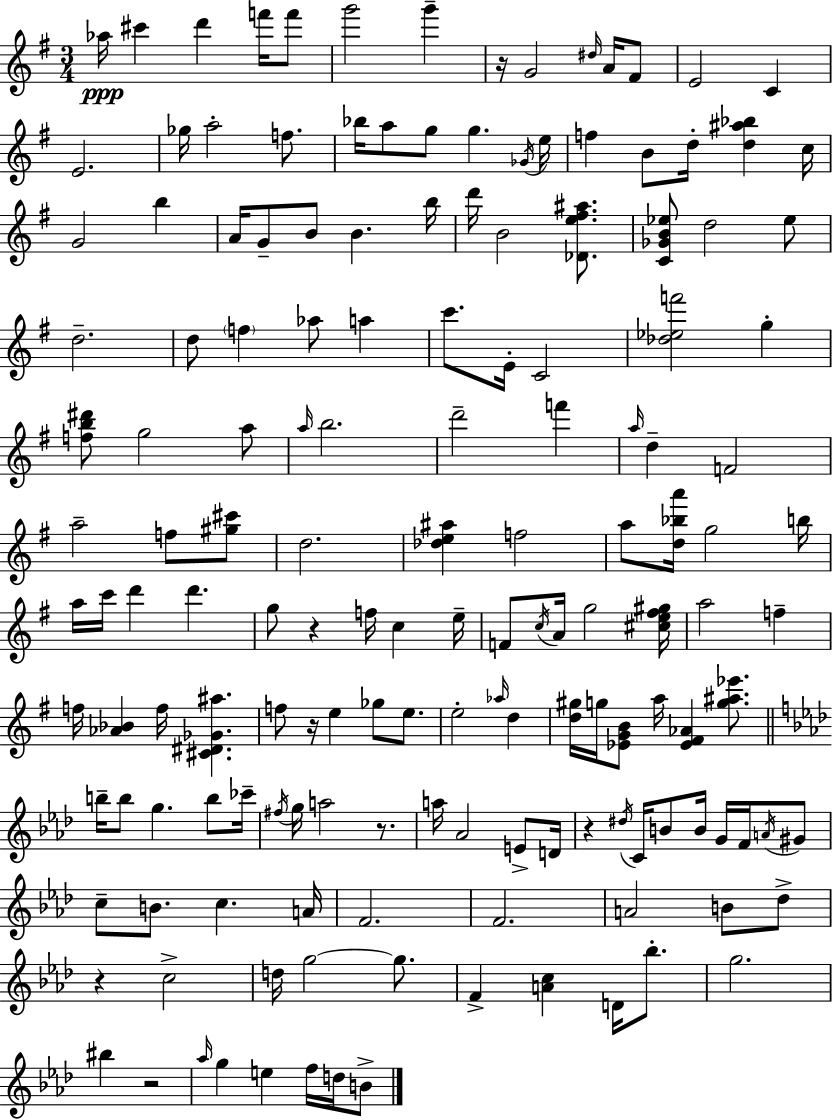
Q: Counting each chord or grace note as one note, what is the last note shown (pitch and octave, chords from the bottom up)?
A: B4